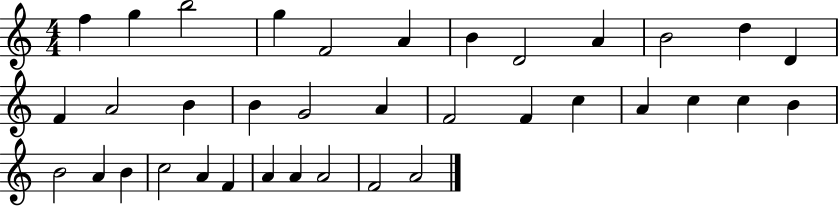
X:1
T:
M:4/4
L:1/8
K:C
f2 g2 b4 | g2 F4 A2 | B2 D4 A2 | B4 d2 D2 |
F2 A4 B2 | B2 G4 A2 | F4 F2 c2 | A2 c2 c2 B2 |
B4 A2 B2 | c4 A2 F2 | A2 A2 A4 | F4 A4 |]